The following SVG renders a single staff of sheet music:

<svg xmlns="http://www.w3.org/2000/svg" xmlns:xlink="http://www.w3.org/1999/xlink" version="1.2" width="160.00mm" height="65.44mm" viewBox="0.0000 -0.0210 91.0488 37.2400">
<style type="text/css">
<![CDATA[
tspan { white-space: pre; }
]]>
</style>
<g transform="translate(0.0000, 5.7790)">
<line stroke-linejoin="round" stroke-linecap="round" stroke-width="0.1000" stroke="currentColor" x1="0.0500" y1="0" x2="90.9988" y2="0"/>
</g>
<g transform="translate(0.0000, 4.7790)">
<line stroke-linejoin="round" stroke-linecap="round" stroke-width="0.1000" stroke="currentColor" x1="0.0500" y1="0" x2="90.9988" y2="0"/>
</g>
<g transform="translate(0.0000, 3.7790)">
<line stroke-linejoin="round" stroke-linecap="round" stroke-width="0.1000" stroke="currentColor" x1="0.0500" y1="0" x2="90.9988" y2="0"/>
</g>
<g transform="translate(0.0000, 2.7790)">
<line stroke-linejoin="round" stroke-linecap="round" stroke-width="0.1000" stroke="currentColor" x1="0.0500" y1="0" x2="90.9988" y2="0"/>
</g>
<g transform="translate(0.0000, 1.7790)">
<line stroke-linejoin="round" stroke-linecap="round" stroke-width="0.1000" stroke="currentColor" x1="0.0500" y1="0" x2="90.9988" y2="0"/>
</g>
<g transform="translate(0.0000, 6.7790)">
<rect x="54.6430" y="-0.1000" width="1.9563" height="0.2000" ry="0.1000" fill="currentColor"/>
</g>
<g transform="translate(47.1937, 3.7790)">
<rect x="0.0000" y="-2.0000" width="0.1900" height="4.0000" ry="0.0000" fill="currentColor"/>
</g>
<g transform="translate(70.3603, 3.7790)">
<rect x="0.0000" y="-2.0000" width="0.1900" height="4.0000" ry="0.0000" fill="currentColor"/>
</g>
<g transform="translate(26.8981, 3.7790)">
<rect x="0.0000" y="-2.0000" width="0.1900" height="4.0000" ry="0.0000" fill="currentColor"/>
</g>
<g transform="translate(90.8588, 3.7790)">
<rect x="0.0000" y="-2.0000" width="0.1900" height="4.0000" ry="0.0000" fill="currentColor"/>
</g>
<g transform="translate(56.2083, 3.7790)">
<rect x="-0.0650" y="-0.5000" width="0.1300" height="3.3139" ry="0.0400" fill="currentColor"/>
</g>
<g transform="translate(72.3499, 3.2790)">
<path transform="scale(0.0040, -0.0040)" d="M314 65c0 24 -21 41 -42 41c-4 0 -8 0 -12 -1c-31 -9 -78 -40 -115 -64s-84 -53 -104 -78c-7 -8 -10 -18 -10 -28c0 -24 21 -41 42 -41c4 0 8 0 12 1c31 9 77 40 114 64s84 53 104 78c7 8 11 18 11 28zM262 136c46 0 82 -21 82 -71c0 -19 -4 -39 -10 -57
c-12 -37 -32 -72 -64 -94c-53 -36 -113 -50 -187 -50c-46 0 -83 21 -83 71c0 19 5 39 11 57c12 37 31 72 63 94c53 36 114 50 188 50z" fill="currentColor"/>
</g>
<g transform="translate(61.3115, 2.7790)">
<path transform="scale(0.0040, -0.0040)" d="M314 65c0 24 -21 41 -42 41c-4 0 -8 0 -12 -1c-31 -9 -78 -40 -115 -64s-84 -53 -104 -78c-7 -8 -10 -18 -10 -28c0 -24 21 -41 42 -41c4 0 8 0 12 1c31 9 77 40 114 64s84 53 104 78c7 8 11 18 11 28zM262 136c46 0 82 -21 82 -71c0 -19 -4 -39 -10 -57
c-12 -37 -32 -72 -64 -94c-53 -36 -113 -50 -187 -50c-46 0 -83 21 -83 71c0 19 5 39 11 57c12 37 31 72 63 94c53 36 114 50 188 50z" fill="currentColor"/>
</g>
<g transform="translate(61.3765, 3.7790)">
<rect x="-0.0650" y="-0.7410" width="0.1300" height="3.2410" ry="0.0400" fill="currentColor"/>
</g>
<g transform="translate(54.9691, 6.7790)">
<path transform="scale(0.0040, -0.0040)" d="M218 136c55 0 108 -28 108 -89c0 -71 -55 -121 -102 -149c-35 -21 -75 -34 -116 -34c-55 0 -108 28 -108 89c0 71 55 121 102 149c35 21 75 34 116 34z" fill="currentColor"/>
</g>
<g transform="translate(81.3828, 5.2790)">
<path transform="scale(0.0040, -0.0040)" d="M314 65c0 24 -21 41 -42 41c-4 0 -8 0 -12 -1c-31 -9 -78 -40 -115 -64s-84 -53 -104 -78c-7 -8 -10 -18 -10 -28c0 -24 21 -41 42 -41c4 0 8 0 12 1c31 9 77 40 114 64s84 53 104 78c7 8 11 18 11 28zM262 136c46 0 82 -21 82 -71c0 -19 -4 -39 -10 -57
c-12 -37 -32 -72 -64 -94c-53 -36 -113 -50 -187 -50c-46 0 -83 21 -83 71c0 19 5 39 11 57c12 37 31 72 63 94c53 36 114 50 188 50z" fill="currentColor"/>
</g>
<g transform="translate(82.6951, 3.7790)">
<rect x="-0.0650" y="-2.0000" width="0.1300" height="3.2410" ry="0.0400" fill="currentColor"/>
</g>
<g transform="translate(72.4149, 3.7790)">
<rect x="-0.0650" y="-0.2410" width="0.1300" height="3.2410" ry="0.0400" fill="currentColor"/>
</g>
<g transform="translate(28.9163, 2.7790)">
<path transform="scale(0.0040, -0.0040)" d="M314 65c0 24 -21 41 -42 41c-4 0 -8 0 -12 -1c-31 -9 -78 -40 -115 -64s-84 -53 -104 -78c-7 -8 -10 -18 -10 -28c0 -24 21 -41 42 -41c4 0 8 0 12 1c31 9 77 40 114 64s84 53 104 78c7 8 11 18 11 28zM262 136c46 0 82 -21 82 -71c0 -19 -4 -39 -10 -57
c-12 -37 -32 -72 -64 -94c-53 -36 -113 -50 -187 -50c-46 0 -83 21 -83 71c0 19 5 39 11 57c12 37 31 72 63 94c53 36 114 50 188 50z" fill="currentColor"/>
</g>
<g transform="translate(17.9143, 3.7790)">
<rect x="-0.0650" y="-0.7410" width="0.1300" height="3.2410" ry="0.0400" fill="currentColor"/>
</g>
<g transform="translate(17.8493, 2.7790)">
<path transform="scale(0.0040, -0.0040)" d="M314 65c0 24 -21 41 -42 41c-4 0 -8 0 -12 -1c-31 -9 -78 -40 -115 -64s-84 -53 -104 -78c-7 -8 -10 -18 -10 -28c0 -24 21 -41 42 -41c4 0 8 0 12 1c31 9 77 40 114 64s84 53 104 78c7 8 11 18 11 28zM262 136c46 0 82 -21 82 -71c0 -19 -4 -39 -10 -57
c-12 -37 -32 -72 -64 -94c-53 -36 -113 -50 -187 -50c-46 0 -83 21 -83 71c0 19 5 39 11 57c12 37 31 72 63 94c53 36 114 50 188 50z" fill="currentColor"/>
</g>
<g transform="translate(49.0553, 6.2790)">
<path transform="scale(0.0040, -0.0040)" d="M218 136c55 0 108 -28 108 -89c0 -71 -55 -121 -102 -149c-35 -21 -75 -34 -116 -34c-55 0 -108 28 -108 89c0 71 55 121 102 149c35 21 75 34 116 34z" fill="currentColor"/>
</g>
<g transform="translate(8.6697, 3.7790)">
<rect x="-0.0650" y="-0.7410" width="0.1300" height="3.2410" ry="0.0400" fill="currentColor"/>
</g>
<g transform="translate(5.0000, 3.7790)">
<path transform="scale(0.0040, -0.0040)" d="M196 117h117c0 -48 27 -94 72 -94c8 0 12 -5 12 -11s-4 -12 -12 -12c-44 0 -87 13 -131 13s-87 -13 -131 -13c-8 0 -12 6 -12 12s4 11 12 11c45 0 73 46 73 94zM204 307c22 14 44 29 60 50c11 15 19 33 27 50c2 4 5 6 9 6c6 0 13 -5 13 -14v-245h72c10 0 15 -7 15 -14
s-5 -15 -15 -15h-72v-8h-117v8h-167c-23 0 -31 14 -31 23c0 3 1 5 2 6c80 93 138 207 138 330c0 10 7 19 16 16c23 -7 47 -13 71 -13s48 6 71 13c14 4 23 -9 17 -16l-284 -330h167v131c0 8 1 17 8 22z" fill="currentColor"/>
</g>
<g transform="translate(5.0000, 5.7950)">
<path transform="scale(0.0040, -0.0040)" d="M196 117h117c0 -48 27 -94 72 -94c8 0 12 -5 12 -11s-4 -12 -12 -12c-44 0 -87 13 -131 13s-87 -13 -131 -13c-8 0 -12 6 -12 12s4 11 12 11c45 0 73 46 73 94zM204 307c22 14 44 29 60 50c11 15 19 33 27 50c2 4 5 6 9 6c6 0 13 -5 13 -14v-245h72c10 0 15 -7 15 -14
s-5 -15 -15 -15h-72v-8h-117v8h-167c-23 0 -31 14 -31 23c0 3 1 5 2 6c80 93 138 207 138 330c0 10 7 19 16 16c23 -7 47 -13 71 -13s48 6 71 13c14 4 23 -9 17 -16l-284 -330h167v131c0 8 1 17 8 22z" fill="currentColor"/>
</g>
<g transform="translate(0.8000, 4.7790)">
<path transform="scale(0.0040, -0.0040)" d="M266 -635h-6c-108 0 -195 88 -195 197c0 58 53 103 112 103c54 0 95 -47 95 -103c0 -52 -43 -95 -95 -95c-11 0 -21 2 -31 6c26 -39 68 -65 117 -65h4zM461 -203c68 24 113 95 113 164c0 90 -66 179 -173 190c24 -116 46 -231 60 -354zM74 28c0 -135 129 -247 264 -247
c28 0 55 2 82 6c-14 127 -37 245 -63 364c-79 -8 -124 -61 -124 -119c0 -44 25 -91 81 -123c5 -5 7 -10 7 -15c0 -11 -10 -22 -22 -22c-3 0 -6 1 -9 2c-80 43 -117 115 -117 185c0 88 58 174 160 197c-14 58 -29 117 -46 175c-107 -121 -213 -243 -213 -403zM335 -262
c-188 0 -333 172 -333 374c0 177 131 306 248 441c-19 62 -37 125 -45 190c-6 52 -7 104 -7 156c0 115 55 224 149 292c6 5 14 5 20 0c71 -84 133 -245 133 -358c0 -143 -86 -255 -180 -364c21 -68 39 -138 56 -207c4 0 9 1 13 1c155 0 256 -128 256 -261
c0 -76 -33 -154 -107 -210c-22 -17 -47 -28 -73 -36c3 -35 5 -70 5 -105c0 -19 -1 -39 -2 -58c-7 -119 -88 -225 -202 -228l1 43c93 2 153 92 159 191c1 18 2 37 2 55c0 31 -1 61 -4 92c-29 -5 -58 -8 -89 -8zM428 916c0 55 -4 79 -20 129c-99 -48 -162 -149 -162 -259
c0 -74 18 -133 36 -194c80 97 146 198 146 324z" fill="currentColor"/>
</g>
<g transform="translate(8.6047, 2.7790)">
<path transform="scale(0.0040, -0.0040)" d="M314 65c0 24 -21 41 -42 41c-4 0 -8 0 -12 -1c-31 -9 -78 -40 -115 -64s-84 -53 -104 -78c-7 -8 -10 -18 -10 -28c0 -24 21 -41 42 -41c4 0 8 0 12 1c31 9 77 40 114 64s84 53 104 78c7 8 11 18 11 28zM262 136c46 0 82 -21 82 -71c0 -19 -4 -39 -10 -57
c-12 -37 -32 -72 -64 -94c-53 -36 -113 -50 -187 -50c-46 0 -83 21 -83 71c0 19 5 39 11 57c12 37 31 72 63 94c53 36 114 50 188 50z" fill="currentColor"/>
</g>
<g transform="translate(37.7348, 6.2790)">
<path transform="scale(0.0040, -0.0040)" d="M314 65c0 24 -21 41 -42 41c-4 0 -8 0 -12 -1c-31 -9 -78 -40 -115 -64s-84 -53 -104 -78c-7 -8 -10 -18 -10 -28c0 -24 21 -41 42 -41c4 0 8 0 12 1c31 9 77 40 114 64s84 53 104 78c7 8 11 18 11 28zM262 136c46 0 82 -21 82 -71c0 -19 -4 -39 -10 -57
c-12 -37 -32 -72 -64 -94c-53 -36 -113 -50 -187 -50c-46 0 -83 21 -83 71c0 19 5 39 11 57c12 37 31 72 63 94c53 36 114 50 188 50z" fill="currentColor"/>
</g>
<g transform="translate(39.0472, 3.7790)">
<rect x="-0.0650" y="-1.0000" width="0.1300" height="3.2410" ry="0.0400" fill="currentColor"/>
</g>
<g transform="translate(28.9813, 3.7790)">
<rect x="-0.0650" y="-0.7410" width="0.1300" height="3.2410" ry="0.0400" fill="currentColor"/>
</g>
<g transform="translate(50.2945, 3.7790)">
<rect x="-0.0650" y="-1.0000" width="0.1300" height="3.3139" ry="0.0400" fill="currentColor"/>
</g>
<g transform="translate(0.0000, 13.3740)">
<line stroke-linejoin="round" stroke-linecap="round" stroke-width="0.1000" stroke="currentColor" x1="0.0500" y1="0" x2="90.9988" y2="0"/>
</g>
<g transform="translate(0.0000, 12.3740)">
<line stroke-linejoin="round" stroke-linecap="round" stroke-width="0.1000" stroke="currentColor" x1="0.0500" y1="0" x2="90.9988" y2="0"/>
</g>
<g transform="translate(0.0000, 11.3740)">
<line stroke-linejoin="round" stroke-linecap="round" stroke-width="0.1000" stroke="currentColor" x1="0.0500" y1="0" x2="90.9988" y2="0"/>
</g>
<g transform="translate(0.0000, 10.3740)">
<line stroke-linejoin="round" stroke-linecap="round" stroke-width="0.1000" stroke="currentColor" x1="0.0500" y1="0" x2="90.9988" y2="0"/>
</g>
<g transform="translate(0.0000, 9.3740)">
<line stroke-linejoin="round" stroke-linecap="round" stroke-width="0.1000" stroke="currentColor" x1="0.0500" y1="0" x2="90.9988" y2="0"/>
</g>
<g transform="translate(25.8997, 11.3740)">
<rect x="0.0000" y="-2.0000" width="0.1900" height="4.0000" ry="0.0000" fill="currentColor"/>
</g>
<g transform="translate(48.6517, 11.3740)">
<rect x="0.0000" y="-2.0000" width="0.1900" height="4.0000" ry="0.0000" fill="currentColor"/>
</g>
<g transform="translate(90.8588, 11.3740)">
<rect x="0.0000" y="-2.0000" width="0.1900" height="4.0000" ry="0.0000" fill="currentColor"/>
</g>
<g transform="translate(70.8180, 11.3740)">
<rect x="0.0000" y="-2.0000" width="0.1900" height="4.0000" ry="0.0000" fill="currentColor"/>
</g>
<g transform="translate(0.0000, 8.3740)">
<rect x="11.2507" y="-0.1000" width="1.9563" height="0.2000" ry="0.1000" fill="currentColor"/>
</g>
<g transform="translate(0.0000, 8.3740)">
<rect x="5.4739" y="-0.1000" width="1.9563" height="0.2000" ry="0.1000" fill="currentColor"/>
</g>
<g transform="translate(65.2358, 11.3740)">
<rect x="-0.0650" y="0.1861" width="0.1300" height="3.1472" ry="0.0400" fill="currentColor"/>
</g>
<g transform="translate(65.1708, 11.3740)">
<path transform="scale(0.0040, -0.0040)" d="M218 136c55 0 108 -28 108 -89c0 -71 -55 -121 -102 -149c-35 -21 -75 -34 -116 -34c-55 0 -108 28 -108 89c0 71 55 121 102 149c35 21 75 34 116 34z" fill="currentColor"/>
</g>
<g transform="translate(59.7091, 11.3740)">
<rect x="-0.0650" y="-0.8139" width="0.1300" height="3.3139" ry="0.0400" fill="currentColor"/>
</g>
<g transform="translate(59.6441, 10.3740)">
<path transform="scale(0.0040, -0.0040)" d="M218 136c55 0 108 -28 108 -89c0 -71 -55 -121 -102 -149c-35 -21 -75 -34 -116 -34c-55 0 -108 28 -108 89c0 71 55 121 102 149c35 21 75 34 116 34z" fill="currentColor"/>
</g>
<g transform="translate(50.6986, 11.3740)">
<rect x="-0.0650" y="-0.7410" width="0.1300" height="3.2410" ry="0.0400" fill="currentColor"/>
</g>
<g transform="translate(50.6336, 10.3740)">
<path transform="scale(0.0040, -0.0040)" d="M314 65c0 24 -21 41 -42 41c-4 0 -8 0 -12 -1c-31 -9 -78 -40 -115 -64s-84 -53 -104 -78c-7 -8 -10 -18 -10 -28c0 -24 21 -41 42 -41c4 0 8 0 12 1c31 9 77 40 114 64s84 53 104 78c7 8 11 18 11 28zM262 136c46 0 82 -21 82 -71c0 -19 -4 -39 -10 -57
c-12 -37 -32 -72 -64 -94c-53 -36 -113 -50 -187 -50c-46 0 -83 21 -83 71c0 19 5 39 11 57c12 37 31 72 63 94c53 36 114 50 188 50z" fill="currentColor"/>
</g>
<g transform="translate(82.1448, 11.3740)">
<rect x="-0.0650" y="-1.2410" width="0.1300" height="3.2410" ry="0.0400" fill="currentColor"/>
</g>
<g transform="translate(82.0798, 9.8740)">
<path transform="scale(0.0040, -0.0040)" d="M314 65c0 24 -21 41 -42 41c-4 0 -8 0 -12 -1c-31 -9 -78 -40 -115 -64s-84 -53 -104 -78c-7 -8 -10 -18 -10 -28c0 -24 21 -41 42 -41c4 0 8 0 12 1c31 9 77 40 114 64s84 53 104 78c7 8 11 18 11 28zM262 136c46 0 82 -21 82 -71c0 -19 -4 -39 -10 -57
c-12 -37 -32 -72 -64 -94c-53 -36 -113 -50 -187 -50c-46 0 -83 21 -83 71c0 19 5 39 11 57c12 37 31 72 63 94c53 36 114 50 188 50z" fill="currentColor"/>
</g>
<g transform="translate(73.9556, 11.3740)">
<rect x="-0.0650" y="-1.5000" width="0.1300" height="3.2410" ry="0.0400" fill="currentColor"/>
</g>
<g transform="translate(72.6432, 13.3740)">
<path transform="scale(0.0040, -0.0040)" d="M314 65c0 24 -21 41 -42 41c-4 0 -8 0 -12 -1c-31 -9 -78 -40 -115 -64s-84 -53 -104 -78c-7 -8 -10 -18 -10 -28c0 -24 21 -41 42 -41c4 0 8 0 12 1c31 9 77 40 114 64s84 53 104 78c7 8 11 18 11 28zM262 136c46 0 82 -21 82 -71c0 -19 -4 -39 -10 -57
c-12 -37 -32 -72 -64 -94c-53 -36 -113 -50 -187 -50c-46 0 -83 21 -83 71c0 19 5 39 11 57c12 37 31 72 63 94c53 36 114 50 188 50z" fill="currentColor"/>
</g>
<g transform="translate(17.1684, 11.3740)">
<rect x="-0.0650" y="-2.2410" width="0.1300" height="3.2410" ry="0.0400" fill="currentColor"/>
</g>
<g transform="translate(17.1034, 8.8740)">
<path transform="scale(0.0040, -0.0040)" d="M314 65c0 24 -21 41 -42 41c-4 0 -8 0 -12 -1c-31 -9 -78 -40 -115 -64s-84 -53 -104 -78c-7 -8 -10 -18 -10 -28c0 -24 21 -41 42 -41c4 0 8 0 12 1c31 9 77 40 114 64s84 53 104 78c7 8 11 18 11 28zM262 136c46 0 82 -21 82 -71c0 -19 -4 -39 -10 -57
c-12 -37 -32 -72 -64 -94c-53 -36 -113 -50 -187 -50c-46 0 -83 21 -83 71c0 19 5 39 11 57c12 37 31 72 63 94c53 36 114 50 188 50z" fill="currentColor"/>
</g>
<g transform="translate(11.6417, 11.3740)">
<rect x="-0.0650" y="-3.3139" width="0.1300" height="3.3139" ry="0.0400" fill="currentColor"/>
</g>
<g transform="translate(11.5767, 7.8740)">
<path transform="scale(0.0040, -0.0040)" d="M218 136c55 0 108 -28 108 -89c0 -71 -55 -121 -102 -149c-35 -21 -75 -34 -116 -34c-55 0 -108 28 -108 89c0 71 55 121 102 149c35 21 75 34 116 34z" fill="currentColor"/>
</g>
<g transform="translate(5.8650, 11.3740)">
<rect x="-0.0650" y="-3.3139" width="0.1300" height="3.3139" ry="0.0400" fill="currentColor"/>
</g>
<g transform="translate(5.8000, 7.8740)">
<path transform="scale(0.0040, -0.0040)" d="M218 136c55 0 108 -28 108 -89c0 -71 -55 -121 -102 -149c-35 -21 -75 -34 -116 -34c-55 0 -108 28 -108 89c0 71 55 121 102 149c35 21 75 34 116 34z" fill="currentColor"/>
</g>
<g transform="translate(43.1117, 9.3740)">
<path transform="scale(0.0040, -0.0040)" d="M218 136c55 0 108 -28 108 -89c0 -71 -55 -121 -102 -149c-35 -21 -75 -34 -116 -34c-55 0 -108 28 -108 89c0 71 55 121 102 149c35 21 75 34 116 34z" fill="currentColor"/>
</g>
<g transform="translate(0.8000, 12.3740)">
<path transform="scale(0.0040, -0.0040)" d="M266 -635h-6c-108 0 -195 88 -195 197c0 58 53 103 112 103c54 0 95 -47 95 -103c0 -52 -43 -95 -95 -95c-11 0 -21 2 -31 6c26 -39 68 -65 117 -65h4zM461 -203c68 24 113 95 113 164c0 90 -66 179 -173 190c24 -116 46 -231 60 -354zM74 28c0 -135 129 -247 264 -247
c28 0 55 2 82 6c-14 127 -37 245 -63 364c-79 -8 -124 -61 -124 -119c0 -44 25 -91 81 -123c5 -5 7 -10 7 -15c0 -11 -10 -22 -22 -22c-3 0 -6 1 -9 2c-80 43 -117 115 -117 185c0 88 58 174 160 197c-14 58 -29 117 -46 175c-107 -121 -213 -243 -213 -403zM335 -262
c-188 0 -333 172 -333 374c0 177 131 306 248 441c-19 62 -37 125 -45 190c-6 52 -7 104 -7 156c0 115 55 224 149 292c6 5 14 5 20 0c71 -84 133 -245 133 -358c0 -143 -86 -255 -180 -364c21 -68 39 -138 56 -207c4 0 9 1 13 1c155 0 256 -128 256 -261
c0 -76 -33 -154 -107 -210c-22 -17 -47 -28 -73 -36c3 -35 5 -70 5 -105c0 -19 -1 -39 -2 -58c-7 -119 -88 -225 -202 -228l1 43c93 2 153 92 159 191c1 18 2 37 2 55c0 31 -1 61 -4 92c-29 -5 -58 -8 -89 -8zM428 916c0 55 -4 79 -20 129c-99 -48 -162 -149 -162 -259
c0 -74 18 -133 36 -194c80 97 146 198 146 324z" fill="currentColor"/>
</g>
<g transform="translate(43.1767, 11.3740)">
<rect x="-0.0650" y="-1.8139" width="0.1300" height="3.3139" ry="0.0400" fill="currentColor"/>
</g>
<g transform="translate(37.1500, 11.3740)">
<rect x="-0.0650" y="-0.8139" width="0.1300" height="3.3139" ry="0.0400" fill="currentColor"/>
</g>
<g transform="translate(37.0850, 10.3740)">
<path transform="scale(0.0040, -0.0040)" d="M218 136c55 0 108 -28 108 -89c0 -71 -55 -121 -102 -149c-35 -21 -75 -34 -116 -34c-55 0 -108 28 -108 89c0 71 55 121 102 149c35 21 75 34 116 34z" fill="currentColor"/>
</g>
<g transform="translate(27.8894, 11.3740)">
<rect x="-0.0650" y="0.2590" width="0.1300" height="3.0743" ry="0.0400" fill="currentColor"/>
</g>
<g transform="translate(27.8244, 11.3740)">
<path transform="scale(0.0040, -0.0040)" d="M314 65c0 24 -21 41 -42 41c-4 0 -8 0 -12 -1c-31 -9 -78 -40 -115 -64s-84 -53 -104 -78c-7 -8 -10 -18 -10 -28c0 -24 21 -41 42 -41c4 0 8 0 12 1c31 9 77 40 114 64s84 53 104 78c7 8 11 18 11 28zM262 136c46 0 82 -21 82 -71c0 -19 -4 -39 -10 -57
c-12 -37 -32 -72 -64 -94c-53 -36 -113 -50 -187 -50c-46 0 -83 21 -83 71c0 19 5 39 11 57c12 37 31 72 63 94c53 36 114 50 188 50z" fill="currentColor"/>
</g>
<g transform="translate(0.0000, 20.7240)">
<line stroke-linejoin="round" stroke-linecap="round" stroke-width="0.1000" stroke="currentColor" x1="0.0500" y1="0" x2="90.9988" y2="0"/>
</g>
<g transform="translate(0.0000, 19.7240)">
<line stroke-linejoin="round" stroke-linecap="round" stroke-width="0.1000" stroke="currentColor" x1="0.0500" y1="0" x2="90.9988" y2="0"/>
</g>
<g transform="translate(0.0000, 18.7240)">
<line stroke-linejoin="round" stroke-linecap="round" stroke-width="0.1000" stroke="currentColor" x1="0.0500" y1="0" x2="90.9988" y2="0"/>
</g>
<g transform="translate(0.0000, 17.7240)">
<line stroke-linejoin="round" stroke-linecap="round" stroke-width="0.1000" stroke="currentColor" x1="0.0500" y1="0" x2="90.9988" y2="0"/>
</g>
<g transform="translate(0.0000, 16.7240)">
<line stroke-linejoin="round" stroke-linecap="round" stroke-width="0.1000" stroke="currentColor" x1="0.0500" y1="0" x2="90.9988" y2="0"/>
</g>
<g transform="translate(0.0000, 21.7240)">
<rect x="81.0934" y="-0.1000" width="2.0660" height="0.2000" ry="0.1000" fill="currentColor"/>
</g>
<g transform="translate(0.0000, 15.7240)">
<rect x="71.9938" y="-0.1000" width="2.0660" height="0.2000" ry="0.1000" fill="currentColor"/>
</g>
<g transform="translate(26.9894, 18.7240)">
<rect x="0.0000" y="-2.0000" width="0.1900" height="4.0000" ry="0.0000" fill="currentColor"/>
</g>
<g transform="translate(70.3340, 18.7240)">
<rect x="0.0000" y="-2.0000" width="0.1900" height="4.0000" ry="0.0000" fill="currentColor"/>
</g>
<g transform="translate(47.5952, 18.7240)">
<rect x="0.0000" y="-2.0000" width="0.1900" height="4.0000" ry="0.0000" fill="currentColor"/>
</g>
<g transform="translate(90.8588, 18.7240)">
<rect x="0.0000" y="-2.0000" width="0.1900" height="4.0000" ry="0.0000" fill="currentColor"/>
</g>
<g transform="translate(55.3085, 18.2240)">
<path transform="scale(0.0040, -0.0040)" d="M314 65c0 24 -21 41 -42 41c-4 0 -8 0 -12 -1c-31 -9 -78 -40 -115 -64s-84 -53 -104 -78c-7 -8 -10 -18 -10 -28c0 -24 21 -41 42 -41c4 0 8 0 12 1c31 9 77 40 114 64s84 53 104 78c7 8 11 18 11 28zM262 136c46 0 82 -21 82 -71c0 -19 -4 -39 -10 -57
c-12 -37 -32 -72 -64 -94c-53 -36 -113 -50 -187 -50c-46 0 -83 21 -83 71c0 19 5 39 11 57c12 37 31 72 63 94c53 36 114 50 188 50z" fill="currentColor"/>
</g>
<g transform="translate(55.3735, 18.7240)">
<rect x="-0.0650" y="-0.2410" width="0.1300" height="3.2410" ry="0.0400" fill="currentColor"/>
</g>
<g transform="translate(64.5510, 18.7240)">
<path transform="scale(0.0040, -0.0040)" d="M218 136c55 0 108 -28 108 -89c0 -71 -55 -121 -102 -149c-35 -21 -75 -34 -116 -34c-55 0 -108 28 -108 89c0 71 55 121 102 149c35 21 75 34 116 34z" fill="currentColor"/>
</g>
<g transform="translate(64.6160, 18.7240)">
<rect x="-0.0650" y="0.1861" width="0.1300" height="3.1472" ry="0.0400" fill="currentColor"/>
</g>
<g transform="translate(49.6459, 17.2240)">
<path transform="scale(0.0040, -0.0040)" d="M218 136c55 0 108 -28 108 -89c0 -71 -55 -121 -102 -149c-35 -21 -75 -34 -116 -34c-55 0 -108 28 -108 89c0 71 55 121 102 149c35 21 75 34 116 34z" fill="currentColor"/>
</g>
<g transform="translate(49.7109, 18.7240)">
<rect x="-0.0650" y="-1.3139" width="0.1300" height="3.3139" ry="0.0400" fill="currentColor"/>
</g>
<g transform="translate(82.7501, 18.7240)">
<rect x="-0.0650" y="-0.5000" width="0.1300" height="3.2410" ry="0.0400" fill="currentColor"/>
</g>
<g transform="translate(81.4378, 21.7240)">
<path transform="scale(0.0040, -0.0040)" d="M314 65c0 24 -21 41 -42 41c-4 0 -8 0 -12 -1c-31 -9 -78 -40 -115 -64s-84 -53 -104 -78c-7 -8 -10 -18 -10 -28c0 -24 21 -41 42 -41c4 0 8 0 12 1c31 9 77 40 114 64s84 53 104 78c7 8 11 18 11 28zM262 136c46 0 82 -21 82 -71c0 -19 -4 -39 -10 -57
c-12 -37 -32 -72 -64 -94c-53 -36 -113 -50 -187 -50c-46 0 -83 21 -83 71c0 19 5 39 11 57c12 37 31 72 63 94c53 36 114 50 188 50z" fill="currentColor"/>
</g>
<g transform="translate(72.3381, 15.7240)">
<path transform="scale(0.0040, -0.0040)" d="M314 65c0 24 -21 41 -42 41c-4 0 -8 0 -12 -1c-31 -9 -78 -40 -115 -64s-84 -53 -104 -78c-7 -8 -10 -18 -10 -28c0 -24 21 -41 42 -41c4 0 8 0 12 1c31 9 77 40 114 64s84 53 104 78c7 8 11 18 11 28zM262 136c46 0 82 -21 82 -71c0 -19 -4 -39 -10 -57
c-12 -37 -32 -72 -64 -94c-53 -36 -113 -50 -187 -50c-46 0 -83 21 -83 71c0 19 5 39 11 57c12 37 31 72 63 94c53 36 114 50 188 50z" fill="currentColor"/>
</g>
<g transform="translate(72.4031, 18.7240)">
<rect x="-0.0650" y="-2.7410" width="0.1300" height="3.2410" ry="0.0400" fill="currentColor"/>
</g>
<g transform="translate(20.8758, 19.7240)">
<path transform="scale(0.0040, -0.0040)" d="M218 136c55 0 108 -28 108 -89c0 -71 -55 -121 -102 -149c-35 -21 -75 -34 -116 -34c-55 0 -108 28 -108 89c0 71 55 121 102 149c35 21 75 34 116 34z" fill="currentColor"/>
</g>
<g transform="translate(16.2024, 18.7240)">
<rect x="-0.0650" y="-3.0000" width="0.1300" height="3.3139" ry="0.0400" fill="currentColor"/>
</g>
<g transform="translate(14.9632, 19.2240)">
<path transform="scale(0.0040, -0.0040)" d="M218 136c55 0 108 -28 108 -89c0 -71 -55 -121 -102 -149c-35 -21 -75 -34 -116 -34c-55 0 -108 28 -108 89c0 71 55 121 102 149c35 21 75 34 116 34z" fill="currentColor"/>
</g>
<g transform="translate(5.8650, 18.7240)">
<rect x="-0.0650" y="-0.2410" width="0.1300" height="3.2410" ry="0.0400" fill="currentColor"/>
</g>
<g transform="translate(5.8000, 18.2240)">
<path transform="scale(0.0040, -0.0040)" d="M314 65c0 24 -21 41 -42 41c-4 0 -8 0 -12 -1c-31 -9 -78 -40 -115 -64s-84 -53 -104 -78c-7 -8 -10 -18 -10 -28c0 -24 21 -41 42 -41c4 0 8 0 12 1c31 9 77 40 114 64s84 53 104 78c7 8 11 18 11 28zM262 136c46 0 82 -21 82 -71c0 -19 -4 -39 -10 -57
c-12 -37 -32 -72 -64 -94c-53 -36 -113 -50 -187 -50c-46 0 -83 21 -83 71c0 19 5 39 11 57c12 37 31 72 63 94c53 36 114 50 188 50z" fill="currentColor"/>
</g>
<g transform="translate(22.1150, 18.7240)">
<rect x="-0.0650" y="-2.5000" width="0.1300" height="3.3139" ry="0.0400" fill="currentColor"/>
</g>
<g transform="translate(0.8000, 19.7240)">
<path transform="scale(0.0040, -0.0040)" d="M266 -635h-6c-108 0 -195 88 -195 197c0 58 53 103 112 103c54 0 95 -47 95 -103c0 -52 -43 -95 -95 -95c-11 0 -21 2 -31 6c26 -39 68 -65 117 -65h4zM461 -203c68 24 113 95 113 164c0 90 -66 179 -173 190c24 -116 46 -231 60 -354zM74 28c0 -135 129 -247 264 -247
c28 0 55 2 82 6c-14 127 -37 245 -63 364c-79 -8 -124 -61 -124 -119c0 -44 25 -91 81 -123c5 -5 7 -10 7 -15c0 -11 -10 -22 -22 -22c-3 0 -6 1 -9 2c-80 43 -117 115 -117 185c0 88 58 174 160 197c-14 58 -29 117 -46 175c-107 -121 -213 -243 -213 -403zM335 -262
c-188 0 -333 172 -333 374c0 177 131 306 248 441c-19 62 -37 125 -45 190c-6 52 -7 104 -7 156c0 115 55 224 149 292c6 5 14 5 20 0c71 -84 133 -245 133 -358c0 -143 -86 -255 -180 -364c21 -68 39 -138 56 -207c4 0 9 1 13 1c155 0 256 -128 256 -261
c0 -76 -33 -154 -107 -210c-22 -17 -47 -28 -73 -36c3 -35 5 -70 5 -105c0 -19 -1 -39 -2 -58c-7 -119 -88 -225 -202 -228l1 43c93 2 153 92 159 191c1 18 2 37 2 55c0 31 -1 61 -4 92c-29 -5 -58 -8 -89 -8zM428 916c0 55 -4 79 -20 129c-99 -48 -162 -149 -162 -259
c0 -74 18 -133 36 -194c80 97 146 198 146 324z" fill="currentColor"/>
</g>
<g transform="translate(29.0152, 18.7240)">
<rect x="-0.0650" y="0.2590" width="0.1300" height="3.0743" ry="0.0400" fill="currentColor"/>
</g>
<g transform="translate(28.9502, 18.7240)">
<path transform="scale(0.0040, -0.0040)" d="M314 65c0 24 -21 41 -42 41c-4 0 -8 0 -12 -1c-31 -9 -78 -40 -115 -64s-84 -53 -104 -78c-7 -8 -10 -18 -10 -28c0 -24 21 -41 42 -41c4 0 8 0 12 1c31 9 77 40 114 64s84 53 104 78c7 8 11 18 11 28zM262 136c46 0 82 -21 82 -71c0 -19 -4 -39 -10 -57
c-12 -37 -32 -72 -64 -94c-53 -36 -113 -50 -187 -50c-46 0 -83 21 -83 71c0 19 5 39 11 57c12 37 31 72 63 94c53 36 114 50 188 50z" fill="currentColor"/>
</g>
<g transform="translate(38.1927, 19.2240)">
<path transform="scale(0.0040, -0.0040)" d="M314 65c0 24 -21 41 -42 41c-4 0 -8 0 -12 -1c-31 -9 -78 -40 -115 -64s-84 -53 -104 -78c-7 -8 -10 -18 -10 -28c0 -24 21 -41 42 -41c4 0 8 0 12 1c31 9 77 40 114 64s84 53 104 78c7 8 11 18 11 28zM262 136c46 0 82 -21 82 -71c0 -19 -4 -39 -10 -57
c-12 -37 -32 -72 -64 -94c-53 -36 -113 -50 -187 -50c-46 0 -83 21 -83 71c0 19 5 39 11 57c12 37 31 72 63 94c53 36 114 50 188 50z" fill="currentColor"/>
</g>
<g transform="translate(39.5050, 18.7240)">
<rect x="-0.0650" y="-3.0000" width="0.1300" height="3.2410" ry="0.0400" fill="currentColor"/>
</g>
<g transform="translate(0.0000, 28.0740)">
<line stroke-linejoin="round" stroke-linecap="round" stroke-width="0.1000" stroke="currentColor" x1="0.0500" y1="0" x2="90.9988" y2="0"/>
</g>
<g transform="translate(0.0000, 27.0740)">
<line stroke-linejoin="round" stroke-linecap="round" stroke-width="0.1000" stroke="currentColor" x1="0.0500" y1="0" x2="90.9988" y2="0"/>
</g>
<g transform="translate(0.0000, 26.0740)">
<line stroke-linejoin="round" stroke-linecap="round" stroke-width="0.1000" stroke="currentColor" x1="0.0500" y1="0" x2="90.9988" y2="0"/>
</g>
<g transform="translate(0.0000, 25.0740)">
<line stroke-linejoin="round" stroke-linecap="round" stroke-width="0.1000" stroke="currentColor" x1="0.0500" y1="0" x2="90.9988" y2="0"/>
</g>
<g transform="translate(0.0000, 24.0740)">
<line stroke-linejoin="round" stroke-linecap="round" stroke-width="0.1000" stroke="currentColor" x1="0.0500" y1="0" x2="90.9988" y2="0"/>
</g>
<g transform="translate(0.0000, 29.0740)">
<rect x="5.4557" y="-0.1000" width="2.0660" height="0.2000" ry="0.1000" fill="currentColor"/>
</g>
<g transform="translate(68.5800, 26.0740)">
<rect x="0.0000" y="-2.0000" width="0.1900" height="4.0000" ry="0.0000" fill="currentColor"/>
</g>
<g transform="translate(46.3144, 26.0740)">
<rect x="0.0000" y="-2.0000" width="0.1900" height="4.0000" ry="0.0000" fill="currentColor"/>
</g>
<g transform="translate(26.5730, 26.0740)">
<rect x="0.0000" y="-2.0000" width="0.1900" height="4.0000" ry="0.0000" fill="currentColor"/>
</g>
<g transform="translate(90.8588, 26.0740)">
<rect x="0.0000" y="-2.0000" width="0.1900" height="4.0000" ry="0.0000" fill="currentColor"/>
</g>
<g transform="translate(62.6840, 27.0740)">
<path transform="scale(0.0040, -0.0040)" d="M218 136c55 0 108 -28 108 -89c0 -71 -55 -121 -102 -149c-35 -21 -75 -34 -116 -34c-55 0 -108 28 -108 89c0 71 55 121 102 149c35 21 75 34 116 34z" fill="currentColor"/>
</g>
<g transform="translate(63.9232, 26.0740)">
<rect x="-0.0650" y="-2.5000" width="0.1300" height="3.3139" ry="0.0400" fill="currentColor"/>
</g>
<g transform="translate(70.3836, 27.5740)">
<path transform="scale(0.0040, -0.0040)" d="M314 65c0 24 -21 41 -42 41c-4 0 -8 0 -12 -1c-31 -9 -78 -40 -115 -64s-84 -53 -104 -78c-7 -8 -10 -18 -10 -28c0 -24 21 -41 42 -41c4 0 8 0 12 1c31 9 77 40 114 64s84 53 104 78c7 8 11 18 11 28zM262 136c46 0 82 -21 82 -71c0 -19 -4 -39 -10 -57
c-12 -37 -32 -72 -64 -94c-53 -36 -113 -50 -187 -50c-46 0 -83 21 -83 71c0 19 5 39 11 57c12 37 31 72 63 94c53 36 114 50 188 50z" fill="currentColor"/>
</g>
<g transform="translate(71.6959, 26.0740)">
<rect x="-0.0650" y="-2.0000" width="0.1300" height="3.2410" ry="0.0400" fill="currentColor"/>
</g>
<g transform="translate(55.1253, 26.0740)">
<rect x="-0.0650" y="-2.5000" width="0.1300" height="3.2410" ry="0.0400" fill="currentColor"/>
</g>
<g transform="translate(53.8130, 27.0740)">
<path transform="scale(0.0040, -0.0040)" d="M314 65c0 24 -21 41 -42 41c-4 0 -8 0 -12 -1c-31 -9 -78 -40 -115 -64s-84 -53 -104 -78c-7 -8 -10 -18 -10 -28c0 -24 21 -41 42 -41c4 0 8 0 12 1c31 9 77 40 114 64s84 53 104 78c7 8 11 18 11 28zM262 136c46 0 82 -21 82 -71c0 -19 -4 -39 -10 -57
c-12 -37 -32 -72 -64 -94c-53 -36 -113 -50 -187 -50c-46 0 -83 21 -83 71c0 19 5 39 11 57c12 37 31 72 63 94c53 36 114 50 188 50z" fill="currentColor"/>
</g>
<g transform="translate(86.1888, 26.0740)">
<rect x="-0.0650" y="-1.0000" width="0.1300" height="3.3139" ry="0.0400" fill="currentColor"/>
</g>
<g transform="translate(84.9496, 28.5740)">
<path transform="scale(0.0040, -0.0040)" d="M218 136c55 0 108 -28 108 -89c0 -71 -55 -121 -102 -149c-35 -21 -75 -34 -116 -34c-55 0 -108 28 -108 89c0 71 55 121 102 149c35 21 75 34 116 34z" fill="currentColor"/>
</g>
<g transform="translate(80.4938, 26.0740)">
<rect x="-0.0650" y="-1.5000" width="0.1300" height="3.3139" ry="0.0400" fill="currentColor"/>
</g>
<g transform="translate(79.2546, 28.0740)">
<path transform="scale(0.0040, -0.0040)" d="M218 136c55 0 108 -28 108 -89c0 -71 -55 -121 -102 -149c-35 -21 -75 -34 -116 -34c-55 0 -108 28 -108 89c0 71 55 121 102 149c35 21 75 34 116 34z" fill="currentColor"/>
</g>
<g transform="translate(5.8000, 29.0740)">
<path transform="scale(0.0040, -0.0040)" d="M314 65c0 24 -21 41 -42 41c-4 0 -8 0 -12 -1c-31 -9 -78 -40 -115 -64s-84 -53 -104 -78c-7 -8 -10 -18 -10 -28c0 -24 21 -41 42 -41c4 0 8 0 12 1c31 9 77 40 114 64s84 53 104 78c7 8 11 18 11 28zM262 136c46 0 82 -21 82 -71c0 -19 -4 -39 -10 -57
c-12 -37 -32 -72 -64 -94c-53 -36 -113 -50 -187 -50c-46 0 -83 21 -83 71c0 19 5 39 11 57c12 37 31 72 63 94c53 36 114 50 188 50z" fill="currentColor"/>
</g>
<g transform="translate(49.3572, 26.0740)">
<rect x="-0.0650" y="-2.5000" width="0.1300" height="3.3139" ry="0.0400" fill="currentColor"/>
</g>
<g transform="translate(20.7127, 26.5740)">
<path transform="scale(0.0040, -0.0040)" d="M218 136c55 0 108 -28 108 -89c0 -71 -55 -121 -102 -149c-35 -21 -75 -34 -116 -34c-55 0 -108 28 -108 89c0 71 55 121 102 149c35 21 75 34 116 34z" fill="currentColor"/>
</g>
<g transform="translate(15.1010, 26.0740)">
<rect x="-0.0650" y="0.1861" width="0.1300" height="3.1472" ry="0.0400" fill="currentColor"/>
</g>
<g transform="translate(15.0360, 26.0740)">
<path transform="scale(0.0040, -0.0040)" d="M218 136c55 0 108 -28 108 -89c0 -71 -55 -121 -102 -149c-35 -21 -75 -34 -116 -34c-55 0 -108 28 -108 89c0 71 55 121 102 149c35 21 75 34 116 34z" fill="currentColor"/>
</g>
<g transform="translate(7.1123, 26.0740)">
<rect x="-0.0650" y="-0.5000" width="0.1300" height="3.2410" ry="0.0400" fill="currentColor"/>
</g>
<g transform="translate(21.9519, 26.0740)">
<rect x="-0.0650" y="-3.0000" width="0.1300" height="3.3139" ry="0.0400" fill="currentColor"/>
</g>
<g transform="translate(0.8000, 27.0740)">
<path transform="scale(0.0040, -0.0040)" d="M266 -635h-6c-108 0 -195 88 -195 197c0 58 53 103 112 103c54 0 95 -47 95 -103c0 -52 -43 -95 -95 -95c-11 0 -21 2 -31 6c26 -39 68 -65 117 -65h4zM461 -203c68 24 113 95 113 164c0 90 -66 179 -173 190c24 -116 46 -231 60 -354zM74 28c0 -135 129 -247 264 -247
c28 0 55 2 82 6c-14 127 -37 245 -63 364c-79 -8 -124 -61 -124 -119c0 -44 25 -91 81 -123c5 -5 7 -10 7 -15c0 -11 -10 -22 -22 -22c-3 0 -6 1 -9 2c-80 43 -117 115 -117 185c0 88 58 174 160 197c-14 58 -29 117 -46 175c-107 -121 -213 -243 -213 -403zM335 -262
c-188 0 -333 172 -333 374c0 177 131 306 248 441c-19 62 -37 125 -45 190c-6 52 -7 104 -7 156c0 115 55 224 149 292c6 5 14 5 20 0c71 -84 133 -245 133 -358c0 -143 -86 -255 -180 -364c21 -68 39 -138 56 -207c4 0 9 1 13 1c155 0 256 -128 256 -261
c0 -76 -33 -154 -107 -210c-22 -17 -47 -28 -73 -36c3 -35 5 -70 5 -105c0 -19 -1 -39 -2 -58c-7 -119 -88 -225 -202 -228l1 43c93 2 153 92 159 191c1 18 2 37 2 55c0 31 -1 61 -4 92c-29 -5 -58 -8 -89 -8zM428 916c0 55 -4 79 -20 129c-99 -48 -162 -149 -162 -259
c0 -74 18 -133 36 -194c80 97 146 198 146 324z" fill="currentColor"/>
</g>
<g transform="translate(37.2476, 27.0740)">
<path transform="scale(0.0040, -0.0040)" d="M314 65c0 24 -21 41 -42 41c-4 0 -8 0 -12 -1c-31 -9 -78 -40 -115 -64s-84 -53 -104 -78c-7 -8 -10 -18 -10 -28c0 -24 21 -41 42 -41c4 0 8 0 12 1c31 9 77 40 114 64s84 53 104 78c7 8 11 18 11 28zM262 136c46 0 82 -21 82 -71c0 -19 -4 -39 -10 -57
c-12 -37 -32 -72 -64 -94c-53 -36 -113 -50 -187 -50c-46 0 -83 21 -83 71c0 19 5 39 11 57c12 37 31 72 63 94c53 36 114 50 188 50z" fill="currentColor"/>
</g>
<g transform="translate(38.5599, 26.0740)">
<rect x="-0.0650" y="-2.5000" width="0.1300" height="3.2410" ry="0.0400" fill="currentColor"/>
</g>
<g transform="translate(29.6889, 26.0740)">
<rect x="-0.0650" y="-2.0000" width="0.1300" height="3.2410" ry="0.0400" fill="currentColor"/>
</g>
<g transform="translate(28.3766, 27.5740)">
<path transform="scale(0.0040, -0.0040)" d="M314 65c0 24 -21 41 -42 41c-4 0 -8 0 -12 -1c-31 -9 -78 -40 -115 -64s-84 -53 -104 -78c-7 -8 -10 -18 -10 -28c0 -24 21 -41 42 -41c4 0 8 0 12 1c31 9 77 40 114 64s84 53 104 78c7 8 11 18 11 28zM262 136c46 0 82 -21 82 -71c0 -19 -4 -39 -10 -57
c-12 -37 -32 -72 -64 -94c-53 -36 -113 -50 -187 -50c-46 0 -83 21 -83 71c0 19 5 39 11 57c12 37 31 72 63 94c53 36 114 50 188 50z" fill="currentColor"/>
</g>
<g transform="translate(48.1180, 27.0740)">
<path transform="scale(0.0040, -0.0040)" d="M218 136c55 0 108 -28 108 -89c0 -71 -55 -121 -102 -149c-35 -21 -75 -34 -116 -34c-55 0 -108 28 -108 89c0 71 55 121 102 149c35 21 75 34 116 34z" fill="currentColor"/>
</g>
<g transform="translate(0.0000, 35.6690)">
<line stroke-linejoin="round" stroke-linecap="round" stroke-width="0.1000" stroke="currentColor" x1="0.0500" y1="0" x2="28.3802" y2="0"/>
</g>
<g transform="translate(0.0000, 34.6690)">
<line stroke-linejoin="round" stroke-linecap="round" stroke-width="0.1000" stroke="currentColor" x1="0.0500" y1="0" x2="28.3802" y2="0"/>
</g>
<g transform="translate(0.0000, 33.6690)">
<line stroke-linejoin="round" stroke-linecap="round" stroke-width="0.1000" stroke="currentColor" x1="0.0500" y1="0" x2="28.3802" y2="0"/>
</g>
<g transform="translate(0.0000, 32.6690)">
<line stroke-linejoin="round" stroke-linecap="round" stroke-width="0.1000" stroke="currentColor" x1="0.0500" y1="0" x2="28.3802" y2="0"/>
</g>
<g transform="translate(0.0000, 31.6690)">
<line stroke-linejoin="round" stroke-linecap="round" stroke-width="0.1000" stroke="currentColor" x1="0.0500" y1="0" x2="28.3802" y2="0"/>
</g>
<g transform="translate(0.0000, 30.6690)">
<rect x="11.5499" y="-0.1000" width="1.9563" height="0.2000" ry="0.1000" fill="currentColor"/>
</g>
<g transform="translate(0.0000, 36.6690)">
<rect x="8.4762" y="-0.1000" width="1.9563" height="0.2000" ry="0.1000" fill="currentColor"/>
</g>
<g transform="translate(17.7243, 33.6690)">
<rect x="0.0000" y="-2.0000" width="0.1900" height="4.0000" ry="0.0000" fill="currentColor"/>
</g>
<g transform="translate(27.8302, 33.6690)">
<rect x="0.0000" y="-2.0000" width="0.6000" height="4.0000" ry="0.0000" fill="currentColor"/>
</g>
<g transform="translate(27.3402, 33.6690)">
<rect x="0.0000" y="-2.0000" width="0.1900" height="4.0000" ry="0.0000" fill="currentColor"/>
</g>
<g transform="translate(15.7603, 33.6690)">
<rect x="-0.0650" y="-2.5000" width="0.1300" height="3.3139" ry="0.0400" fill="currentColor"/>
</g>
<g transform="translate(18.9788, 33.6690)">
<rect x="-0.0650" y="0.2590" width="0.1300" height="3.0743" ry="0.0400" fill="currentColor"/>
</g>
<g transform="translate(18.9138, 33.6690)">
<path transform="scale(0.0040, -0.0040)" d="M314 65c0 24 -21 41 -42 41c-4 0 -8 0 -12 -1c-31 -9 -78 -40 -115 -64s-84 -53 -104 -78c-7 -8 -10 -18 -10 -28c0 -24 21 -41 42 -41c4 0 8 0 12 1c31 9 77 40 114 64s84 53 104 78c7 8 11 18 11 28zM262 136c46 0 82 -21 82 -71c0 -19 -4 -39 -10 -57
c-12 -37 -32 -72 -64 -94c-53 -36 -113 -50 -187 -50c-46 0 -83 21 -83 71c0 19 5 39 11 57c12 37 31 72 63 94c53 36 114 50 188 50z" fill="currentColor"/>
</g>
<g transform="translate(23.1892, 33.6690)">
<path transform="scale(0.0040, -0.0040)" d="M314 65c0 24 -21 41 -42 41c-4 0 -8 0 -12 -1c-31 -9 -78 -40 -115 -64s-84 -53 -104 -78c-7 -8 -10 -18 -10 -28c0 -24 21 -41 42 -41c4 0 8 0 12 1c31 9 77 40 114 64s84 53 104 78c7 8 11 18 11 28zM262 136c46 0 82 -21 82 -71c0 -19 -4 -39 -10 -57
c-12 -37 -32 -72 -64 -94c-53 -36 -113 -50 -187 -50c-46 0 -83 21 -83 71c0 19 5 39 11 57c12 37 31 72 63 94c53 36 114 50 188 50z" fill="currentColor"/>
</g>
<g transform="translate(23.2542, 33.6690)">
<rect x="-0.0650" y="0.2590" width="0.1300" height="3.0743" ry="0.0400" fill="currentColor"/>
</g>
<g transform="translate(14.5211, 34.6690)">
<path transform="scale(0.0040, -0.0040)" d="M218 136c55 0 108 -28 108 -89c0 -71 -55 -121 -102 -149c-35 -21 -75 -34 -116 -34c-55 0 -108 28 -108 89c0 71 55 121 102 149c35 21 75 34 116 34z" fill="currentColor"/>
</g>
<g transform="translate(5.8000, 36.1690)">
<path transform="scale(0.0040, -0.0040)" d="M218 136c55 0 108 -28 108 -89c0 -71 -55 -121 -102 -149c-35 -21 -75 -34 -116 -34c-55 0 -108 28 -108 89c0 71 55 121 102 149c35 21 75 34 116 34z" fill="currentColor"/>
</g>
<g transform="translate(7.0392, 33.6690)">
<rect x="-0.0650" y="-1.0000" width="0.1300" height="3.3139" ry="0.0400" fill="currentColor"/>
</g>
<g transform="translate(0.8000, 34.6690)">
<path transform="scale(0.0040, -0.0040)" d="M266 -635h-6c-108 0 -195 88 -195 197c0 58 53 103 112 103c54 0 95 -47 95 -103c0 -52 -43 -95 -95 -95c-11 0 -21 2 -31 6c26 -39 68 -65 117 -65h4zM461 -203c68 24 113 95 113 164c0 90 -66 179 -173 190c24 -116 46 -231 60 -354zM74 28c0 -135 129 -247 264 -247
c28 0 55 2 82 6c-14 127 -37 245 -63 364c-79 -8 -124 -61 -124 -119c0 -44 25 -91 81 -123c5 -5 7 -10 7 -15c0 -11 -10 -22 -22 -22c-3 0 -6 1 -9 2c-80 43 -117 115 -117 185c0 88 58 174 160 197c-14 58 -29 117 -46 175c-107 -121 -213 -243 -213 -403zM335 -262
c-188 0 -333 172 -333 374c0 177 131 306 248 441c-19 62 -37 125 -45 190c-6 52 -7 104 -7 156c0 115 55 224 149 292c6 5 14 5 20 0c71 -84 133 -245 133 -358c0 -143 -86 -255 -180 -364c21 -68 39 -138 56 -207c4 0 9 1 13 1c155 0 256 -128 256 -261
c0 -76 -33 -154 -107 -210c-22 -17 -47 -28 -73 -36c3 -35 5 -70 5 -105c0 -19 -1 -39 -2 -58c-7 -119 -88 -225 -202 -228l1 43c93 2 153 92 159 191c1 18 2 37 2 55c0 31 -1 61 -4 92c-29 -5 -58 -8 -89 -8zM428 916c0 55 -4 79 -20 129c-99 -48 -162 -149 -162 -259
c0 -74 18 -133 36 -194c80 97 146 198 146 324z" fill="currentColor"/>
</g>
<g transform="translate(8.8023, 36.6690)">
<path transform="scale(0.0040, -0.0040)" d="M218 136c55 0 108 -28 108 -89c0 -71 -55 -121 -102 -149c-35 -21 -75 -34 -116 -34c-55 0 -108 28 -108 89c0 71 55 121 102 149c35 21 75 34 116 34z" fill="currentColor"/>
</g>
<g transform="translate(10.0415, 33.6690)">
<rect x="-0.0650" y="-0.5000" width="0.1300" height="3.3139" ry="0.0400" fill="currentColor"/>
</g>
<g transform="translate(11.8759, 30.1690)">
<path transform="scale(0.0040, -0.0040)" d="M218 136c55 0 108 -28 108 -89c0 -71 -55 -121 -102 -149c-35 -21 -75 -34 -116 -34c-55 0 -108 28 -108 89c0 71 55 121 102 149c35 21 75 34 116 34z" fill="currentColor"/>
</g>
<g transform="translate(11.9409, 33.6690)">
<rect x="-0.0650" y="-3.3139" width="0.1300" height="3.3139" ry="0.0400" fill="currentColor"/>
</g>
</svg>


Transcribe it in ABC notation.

X:1
T:
M:4/4
L:1/8
K:C
d4 d4 | d4 D4 | D2 C2 d4 | c4 F4 |
b2 b2 g4 | B4 d2 f2 | d4 d2 B2 | E4 e4 |
c4 A2 G2 | B4 A4 | e2 c4 B2 | a4 C4 |
C4 B2 A2 | F4 G4 | G2 G4 G2 | F4 E2 D2 |
D2 C2 b2 G2 | B4 B4 |]